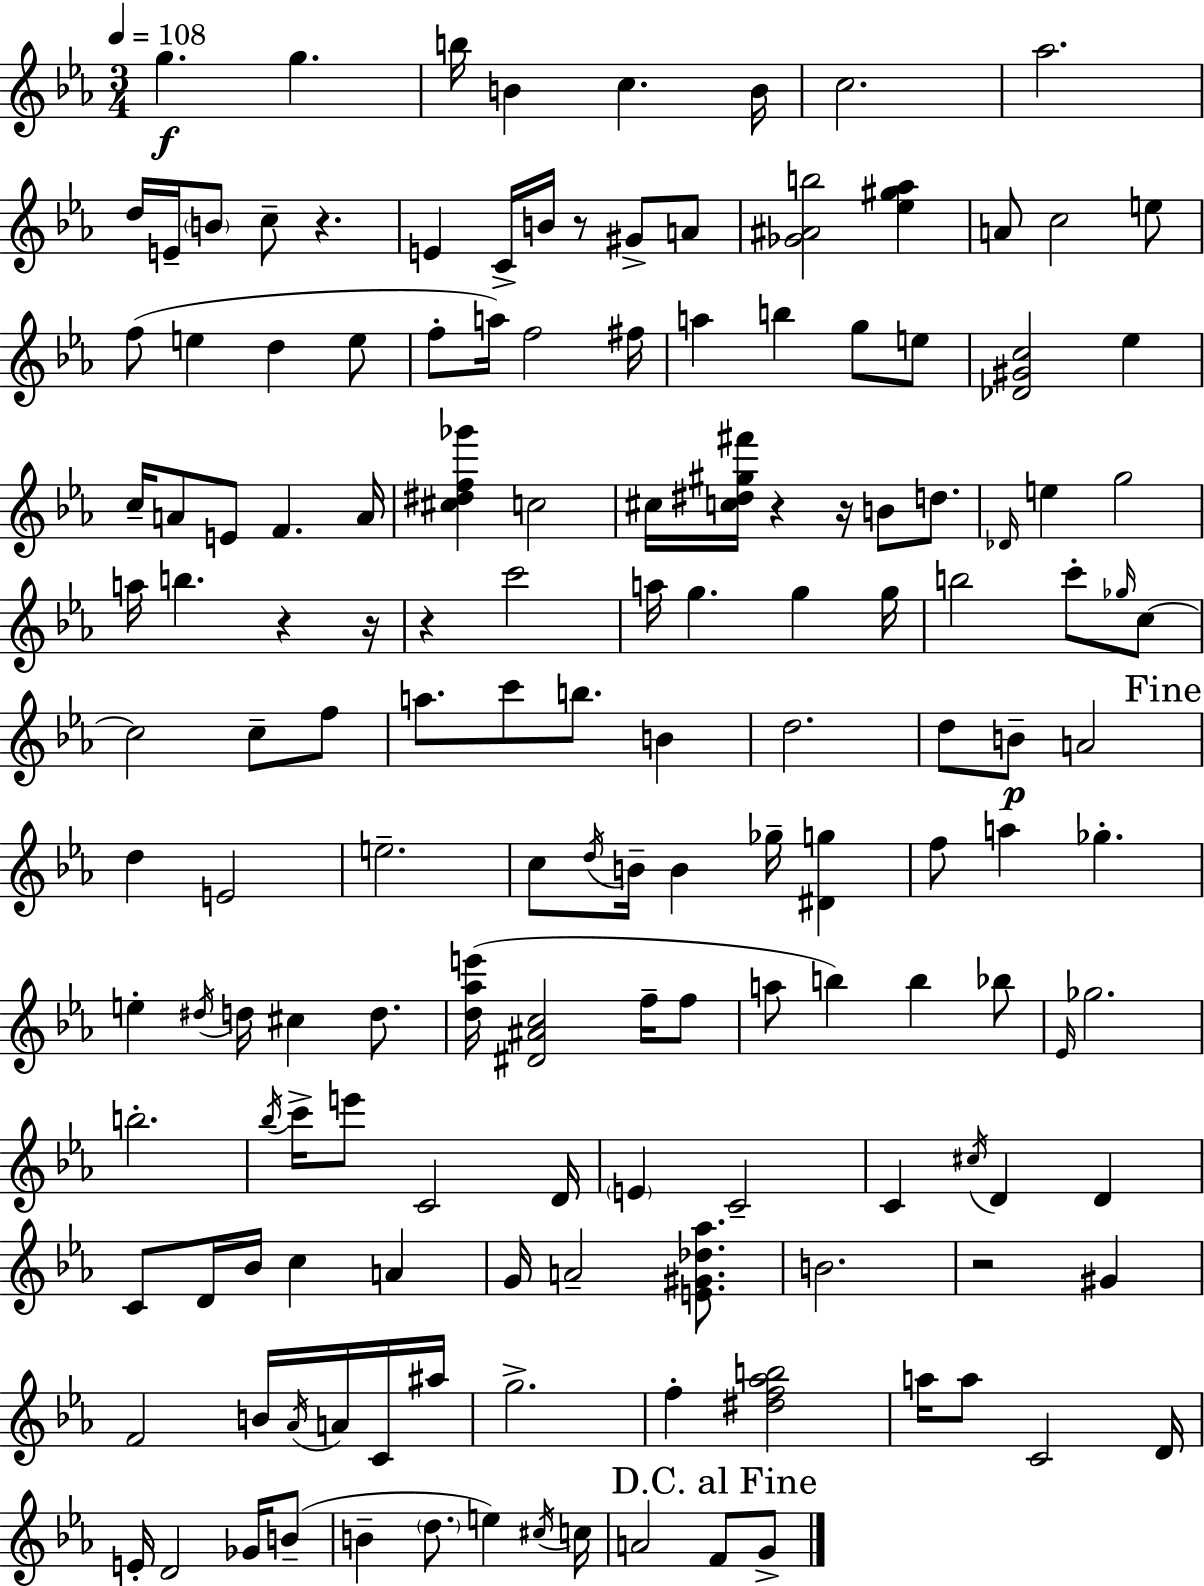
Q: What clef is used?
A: treble